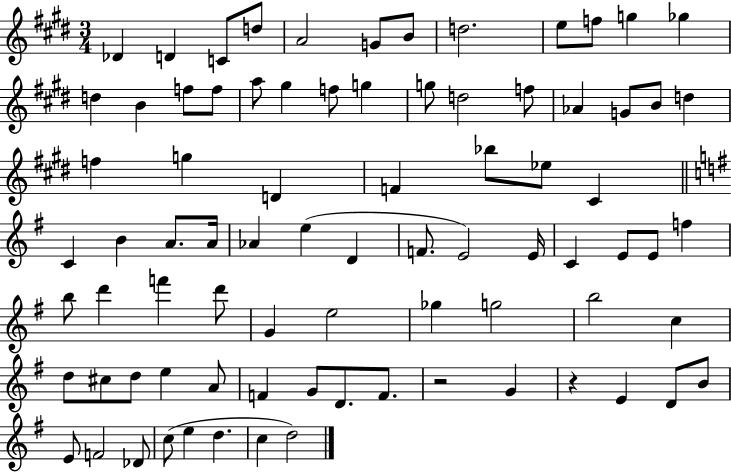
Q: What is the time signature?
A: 3/4